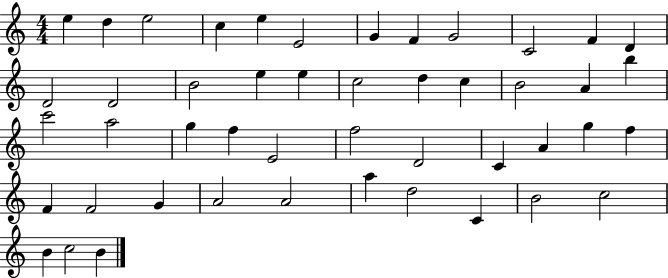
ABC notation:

X:1
T:
M:4/4
L:1/8
K:C
e2 d2 e4 | c2 e2 E4 | G2 F2 G4 | C4 F2 D2 |
D4 D4 | B4 e2 e2 | c4 d2 c2 | B4 A2 b2 |
c'4 a4 | g2 f2 E4 | f4 D4 | C2 A2 g2 f2 |
F2 F4 G2 | A4 A4 | a2 d4 C2 | B4 c4 |
B2 c4 B2 |]